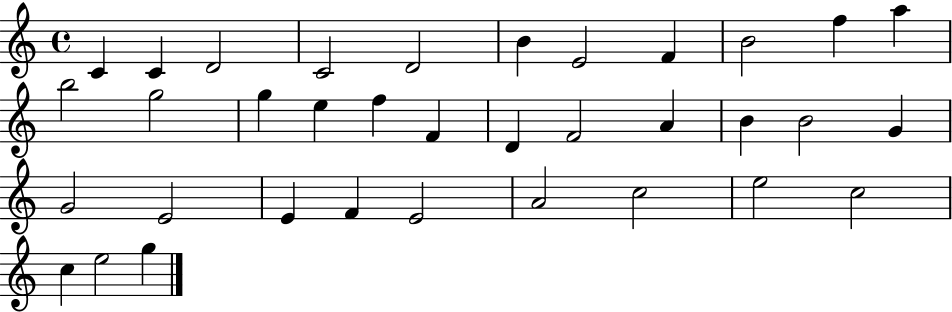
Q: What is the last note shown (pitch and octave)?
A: G5